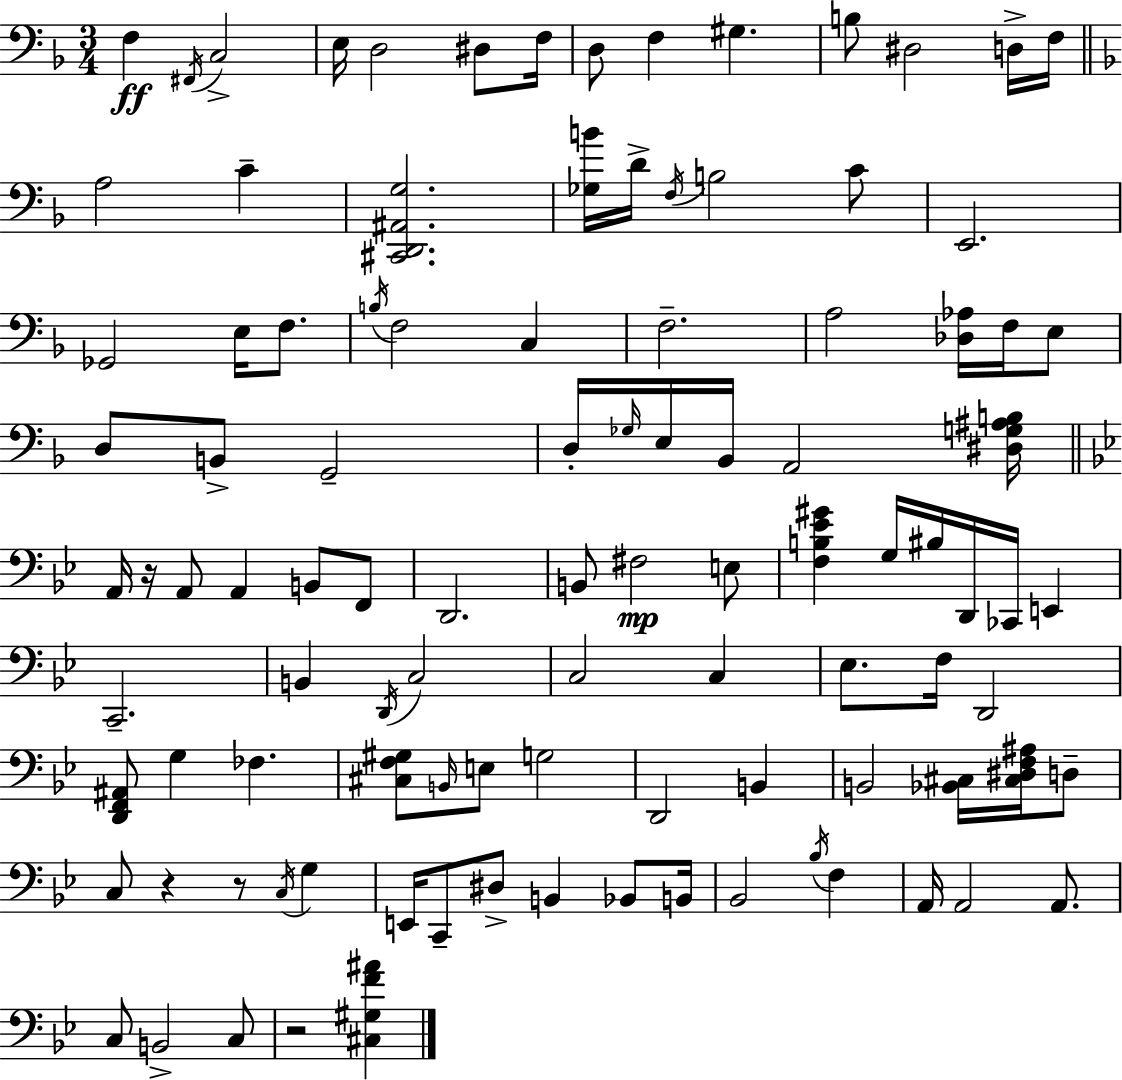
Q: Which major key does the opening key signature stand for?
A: F major